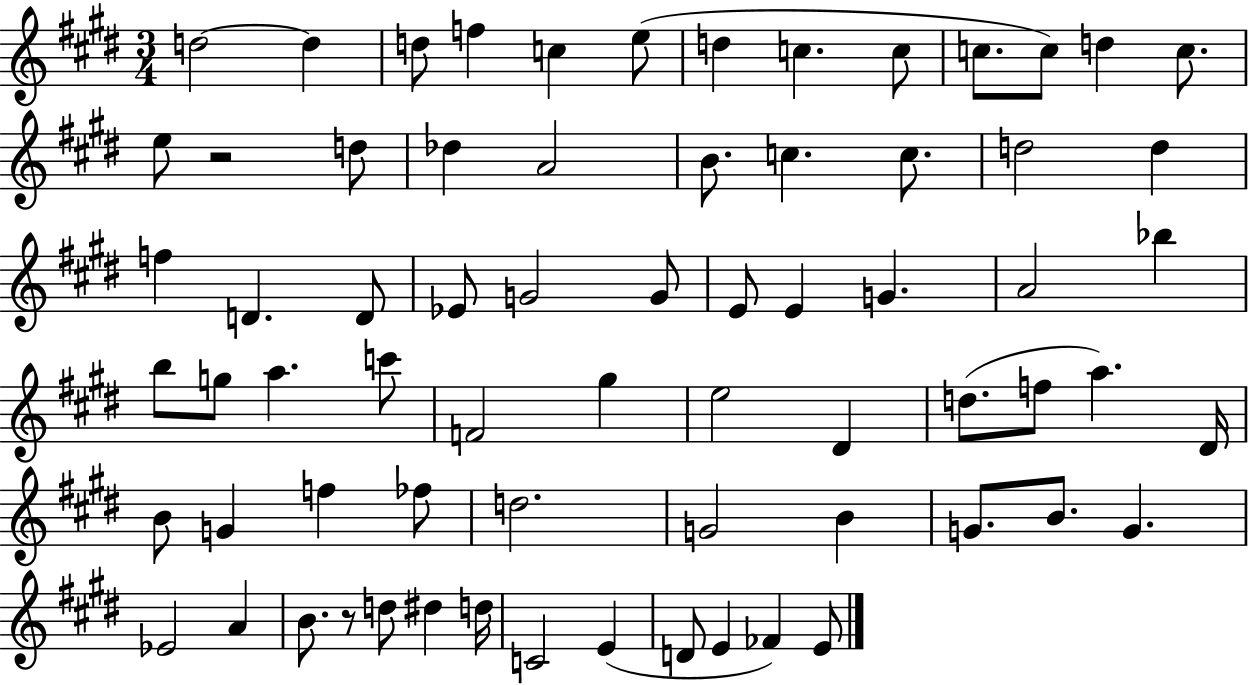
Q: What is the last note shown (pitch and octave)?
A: E4